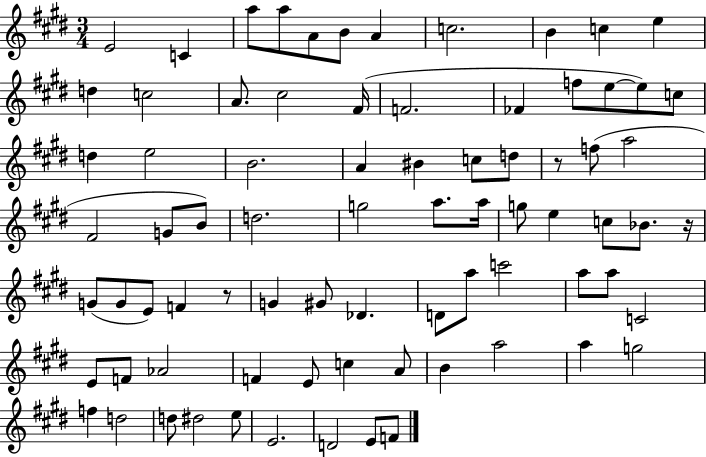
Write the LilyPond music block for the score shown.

{
  \clef treble
  \numericTimeSignature
  \time 3/4
  \key e \major
  e'2 c'4 | a''8 a''8 a'8 b'8 a'4 | c''2. | b'4 c''4 e''4 | \break d''4 c''2 | a'8. cis''2 fis'16( | f'2. | fes'4 f''8 e''8~ e''8) c''8 | \break d''4 e''2 | b'2. | a'4 bis'4 c''8 d''8 | r8 f''8( a''2 | \break fis'2 g'8 b'8) | d''2. | g''2 a''8. a''16 | g''8 e''4 c''8 bes'8. r16 | \break g'8( g'8 e'8) f'4 r8 | g'4 gis'8 des'4. | d'8 a''8 c'''2 | a''8 a''8 c'2 | \break e'8 f'8 aes'2 | f'4 e'8 c''4 a'8 | b'4 a''2 | a''4 g''2 | \break f''4 d''2 | d''8 dis''2 e''8 | e'2. | d'2 e'8 f'8 | \break \bar "|."
}